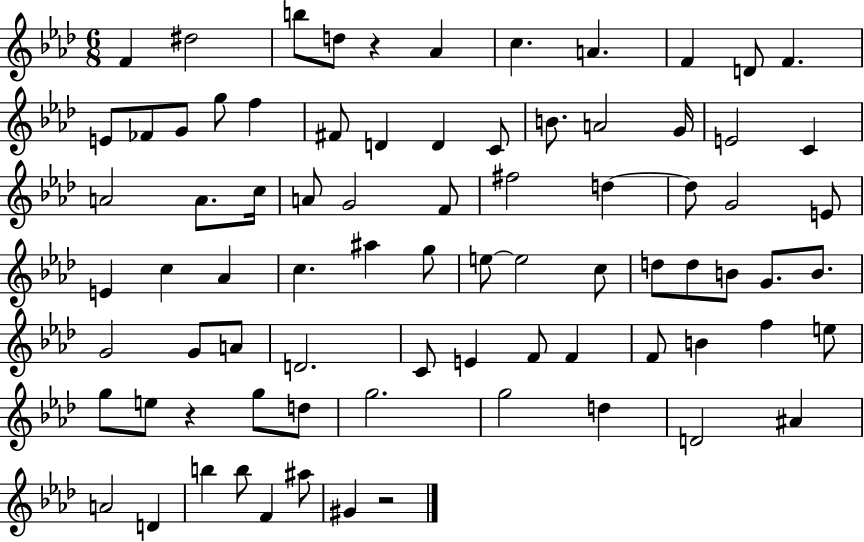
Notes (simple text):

F4/q D#5/h B5/e D5/e R/q Ab4/q C5/q. A4/q. F4/q D4/e F4/q. E4/e Fb4/e G4/e G5/e F5/q F#4/e D4/q D4/q C4/e B4/e. A4/h G4/s E4/h C4/q A4/h A4/e. C5/s A4/e G4/h F4/e F#5/h D5/q D5/e G4/h E4/e E4/q C5/q Ab4/q C5/q. A#5/q G5/e E5/e E5/h C5/e D5/e D5/e B4/e G4/e. B4/e. G4/h G4/e A4/e D4/h. C4/e E4/q F4/e F4/q F4/e B4/q F5/q E5/e G5/e E5/e R/q G5/e D5/e G5/h. G5/h D5/q D4/h A#4/q A4/h D4/q B5/q B5/e F4/q A#5/e G#4/q R/h